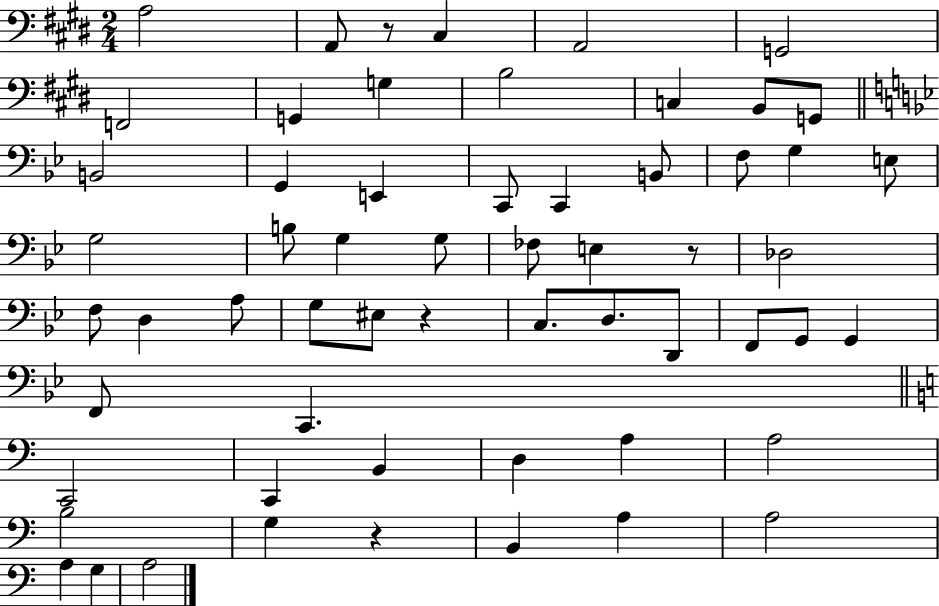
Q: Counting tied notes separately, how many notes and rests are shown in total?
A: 59